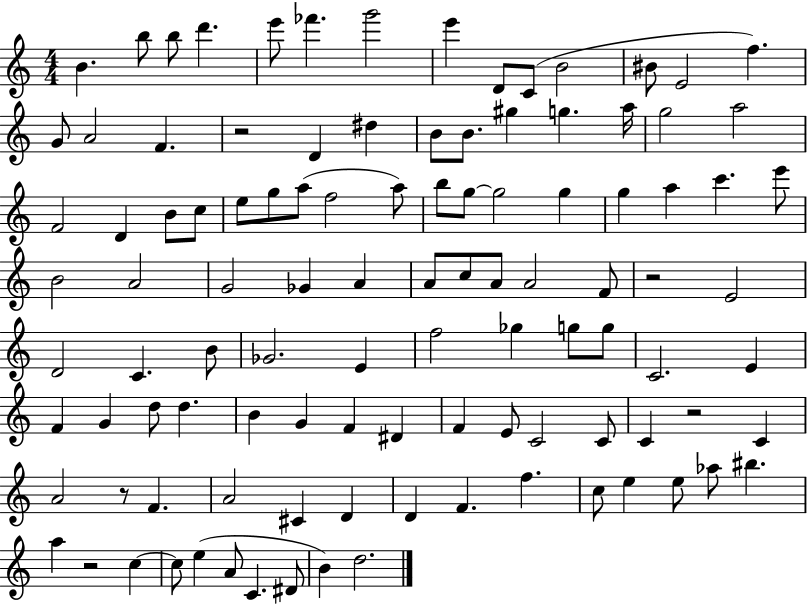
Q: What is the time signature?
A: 4/4